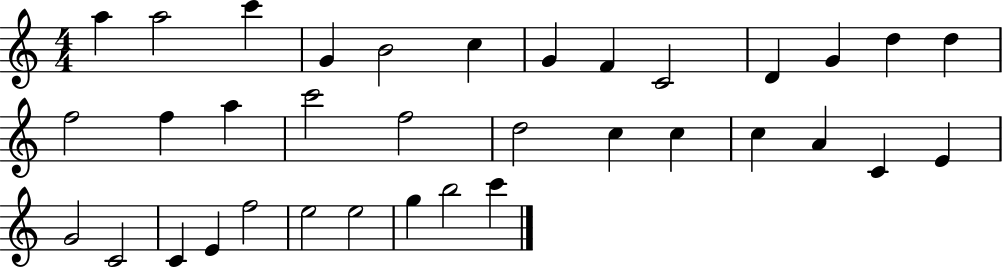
A5/q A5/h C6/q G4/q B4/h C5/q G4/q F4/q C4/h D4/q G4/q D5/q D5/q F5/h F5/q A5/q C6/h F5/h D5/h C5/q C5/q C5/q A4/q C4/q E4/q G4/h C4/h C4/q E4/q F5/h E5/h E5/h G5/q B5/h C6/q